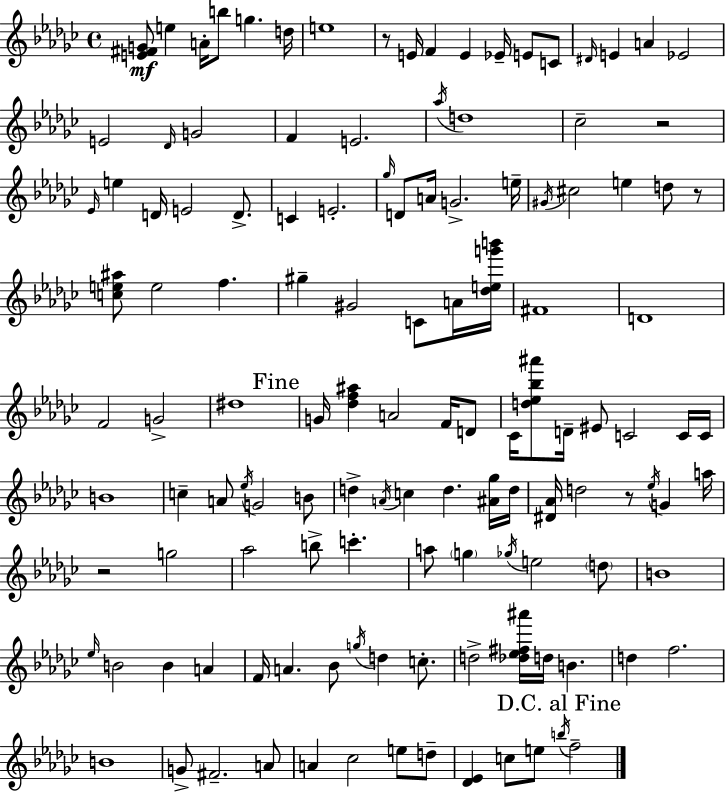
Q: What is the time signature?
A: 4/4